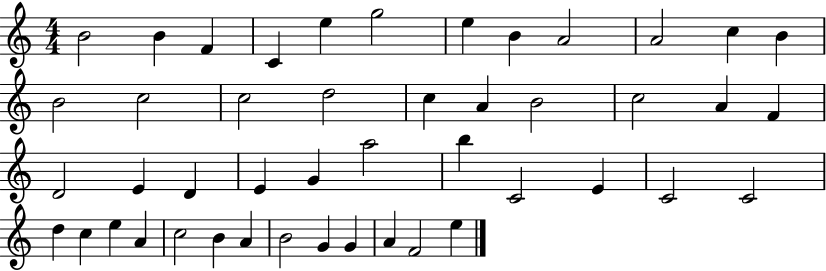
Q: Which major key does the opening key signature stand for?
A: C major